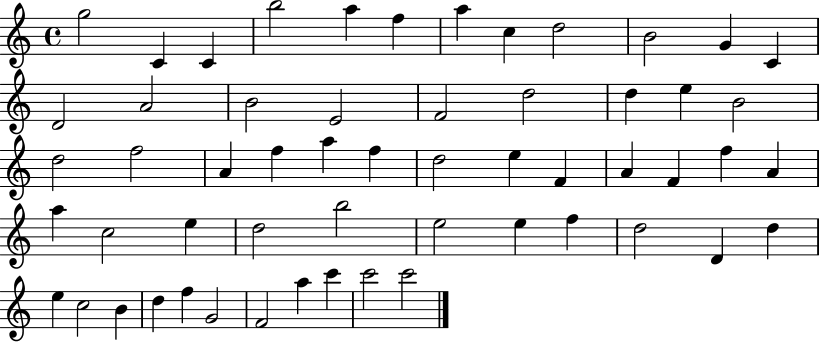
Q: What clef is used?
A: treble